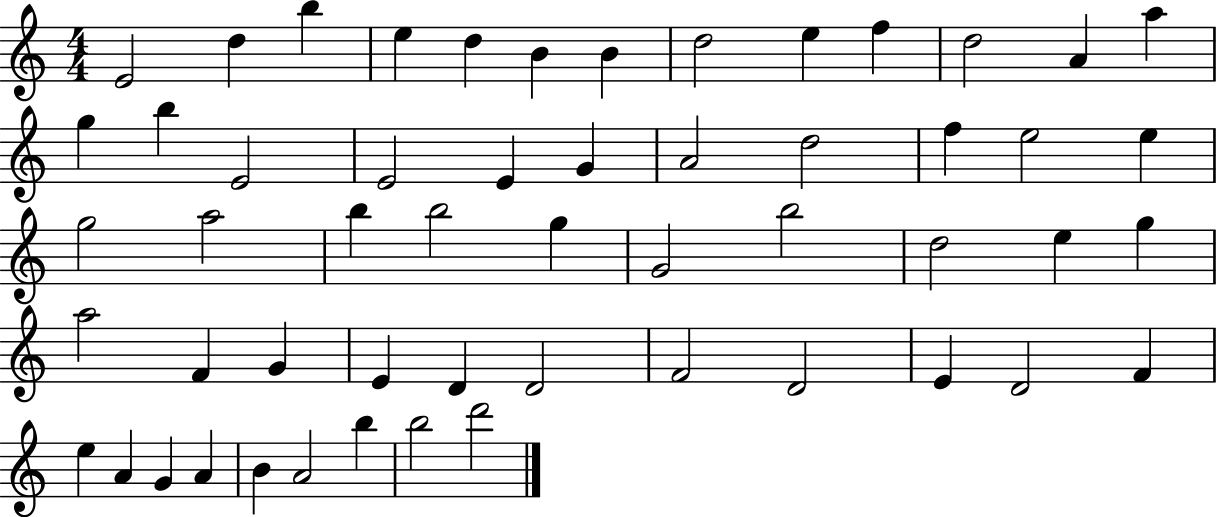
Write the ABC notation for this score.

X:1
T:
M:4/4
L:1/8
K:C
E4 d2 b2 | e2 d2 B2 B2 | d4 e2 f2 | d4 A2 a2 |
g2 b2 E4 | E4 E2 G2 | A4 d4 | f2 e4 e2 |
g4 a4 | b2 b4 g2 | G4 b4 | d4 e2 g2 |
a4 F2 G2 | E2 D2 D4 | F4 D4 | E2 D4 F2 |
e2 A2 G2 A2 | B2 A4 b2 | b4 d'4 |]